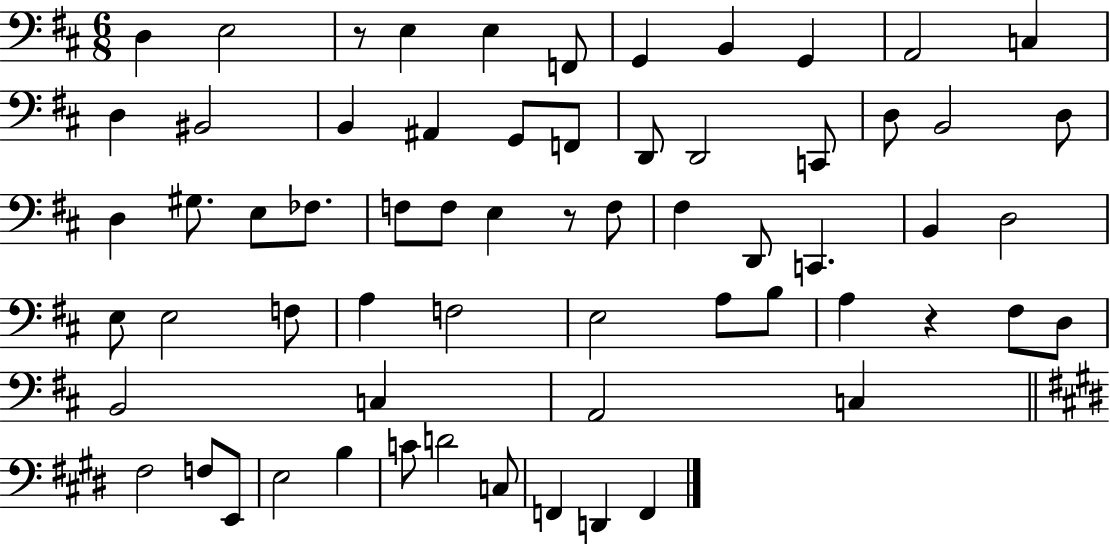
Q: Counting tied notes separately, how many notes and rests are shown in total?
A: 64